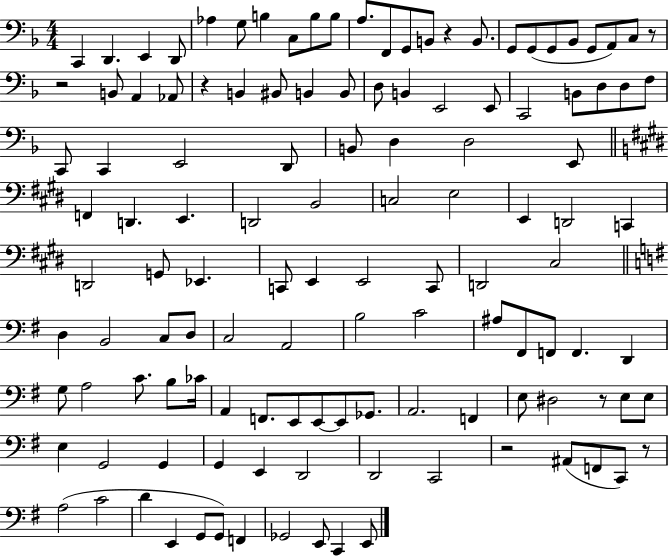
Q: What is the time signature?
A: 4/4